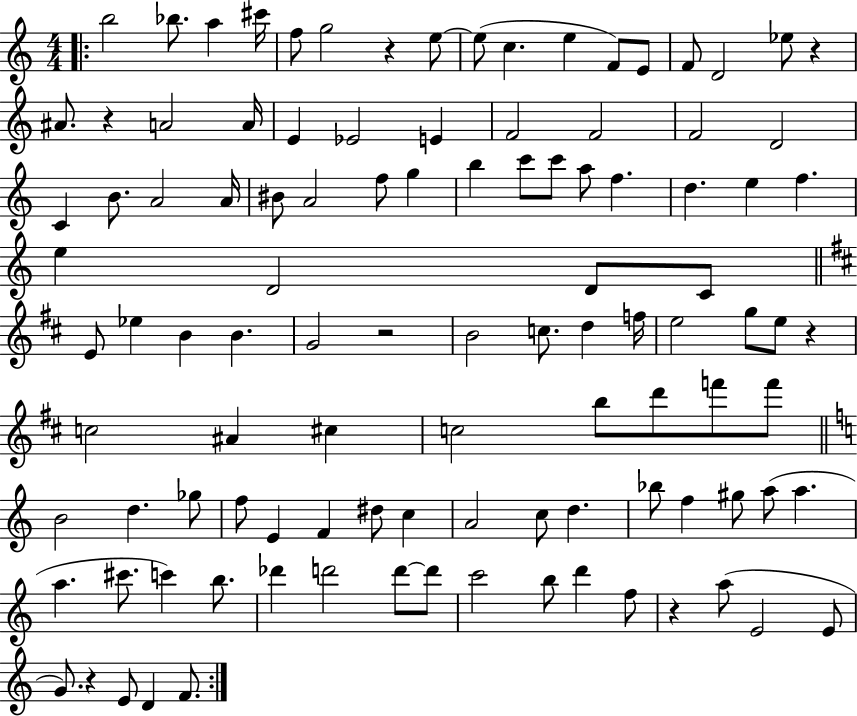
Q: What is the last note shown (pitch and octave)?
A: F4